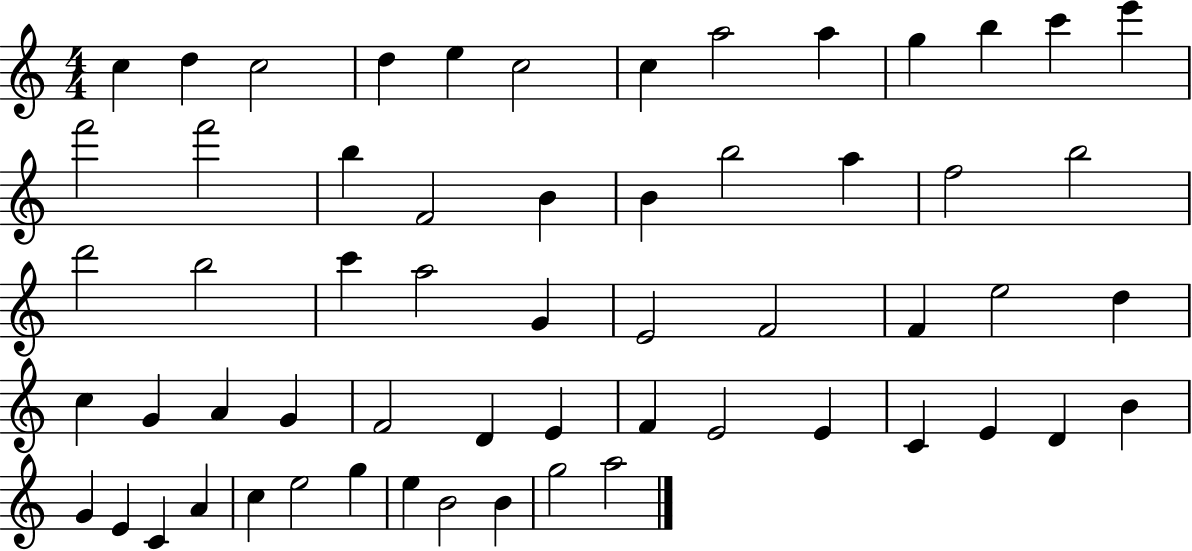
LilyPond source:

{
  \clef treble
  \numericTimeSignature
  \time 4/4
  \key c \major
  c''4 d''4 c''2 | d''4 e''4 c''2 | c''4 a''2 a''4 | g''4 b''4 c'''4 e'''4 | \break f'''2 f'''2 | b''4 f'2 b'4 | b'4 b''2 a''4 | f''2 b''2 | \break d'''2 b''2 | c'''4 a''2 g'4 | e'2 f'2 | f'4 e''2 d''4 | \break c''4 g'4 a'4 g'4 | f'2 d'4 e'4 | f'4 e'2 e'4 | c'4 e'4 d'4 b'4 | \break g'4 e'4 c'4 a'4 | c''4 e''2 g''4 | e''4 b'2 b'4 | g''2 a''2 | \break \bar "|."
}